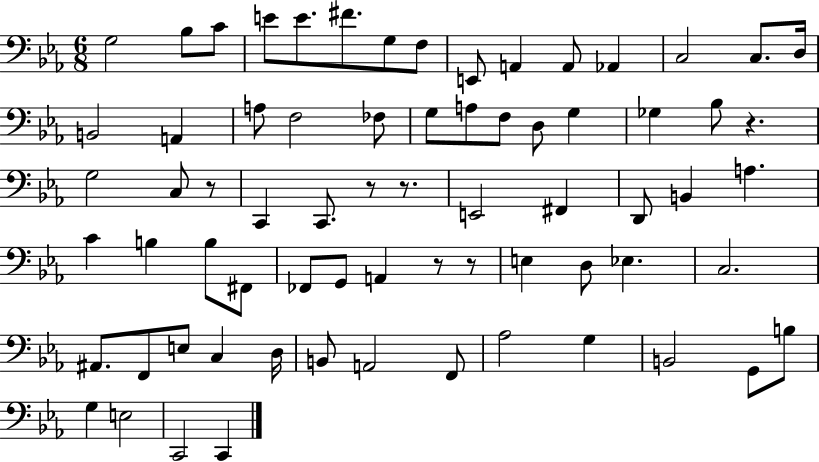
{
  \clef bass
  \numericTimeSignature
  \time 6/8
  \key ees \major
  g2 bes8 c'8 | e'8 e'8. fis'8. g8 f8 | e,8 a,4 a,8 aes,4 | c2 c8. d16 | \break b,2 a,4 | a8 f2 fes8 | g8 a8 f8 d8 g4 | ges4 bes8 r4. | \break g2 c8 r8 | c,4 c,8. r8 r8. | e,2 fis,4 | d,8 b,4 a4. | \break c'4 b4 b8 fis,8 | fes,8 g,8 a,4 r8 r8 | e4 d8 ees4. | c2. | \break ais,8. f,8 e8 c4 d16 | b,8 a,2 f,8 | aes2 g4 | b,2 g,8 b8 | \break g4 e2 | c,2 c,4 | \bar "|."
}